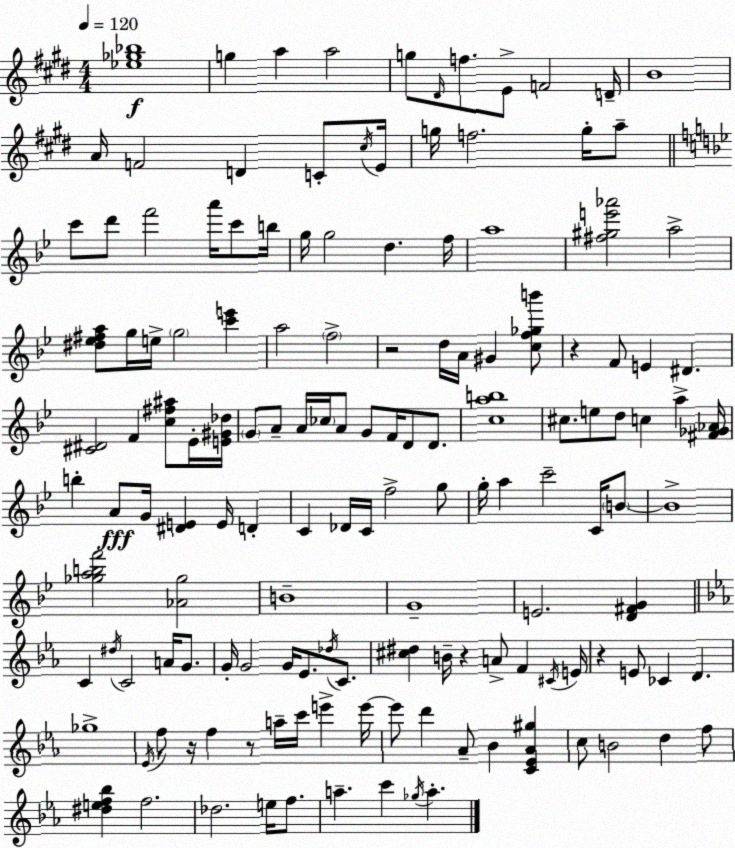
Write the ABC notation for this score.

X:1
T:
M:4/4
L:1/8
Q:1/4=120
K:E
!f![_e_g_b]8 | =g2 a2 a4 | =g {D/2} =f3/2 !accent!E =F4 !tenuto!=D/2 | B8 |
A/2 =F4 =D2 .=C {/^c/2} E/2 | =g/2 =f6 .=g/2 !tenuto!a ||
K:Bb
c' d' f'4 a'/2 c' =b/2 | g/2 g4 d3 f/2 | a8 | [^f^g=e'_a']4 !accent!=a4 |
[^de^fa] g/2 !accent!=e/2 g4 [c'=e']2 | a4 !accent!f4 | z4 d/2 A/2 ^G2 [cf_g=b'] | z2 F =E2 ^D3 |
[^C^D]4 F2 [=c^f^a] .E/2 [=E^G_d]/2 | G !tenuto!A A/2 _c/2 A G F/2 D D3/2 | [ca=b]8 | ^c3/2 =e d =c2 !accent!a2 [^F_G_A]/2 |
.=b2 !fff!A G/2 [^D=E]2 =E/2 .=D2 | C2 _D/2 C/2 !accent!f4 g | .g/2 a2 !tenuto!c'4 C/2 =B- | !accent!=B8 |
[_ga=bf']4 [_A_g]4 | !tenuto!=B8 | !tenuto!G8 | =E6 [D^FG]2 ||
K:Cm
C2 {/^d/2} C4 =A/2 G3/2 | .G/2 G4 G/2 E3/2 {/_d/2} C3/2 | [^c^d]2 !tenuto!=B/2 z2 !accent!=A F2 {/^C/2} =E/2 | z2 =E _C2 D3 |
!accent!_g8 | {/E/2} f z/2 f2 z !tenuto!=a/2 c'/2 !accent!=e'2 =e'/2- | =e' d'2 !tenuto!A B2 [C_EA^g]2 | c =B4 d2 f |
[^d=efb]2 f6 | _d6 =e/2 f3/2 | !tenuto!=a3 c'2 {/_g/2} .=a3 |]